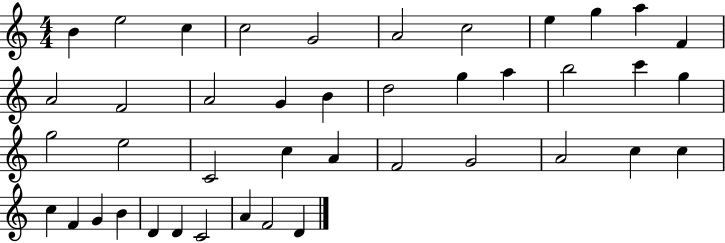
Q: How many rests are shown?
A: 0